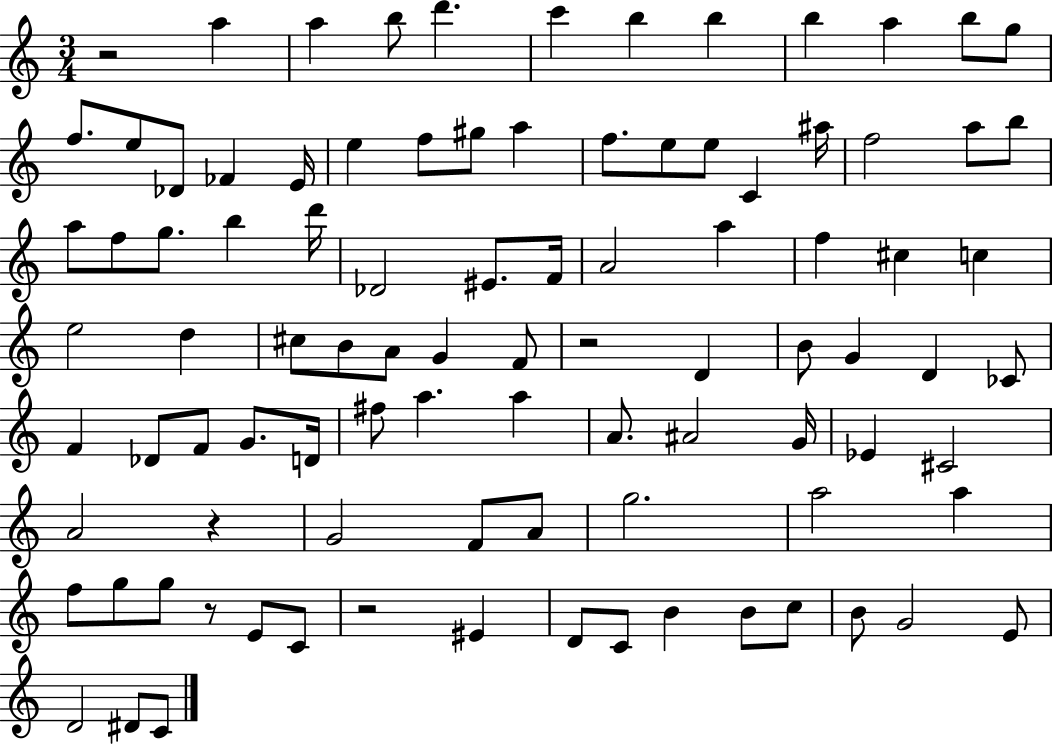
{
  \clef treble
  \numericTimeSignature
  \time 3/4
  \key c \major
  r2 a''4 | a''4 b''8 d'''4. | c'''4 b''4 b''4 | b''4 a''4 b''8 g''8 | \break f''8. e''8 des'8 fes'4 e'16 | e''4 f''8 gis''8 a''4 | f''8. e''8 e''8 c'4 ais''16 | f''2 a''8 b''8 | \break a''8 f''8 g''8. b''4 d'''16 | des'2 eis'8. f'16 | a'2 a''4 | f''4 cis''4 c''4 | \break e''2 d''4 | cis''8 b'8 a'8 g'4 f'8 | r2 d'4 | b'8 g'4 d'4 ces'8 | \break f'4 des'8 f'8 g'8. d'16 | fis''8 a''4. a''4 | a'8. ais'2 g'16 | ees'4 cis'2 | \break a'2 r4 | g'2 f'8 a'8 | g''2. | a''2 a''4 | \break f''8 g''8 g''8 r8 e'8 c'8 | r2 eis'4 | d'8 c'8 b'4 b'8 c''8 | b'8 g'2 e'8 | \break d'2 dis'8 c'8 | \bar "|."
}